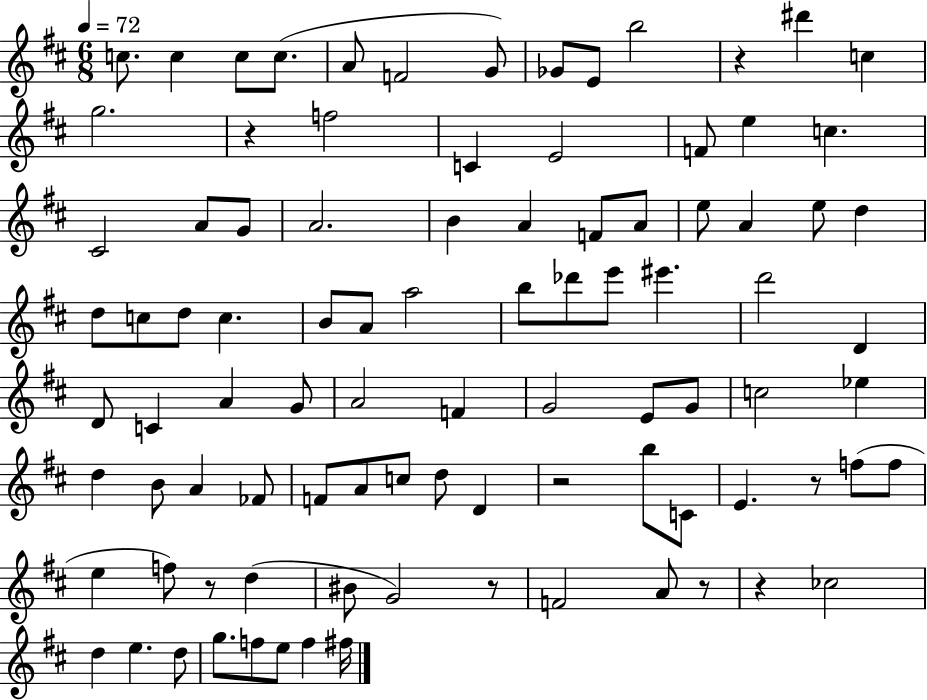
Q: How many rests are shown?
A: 8